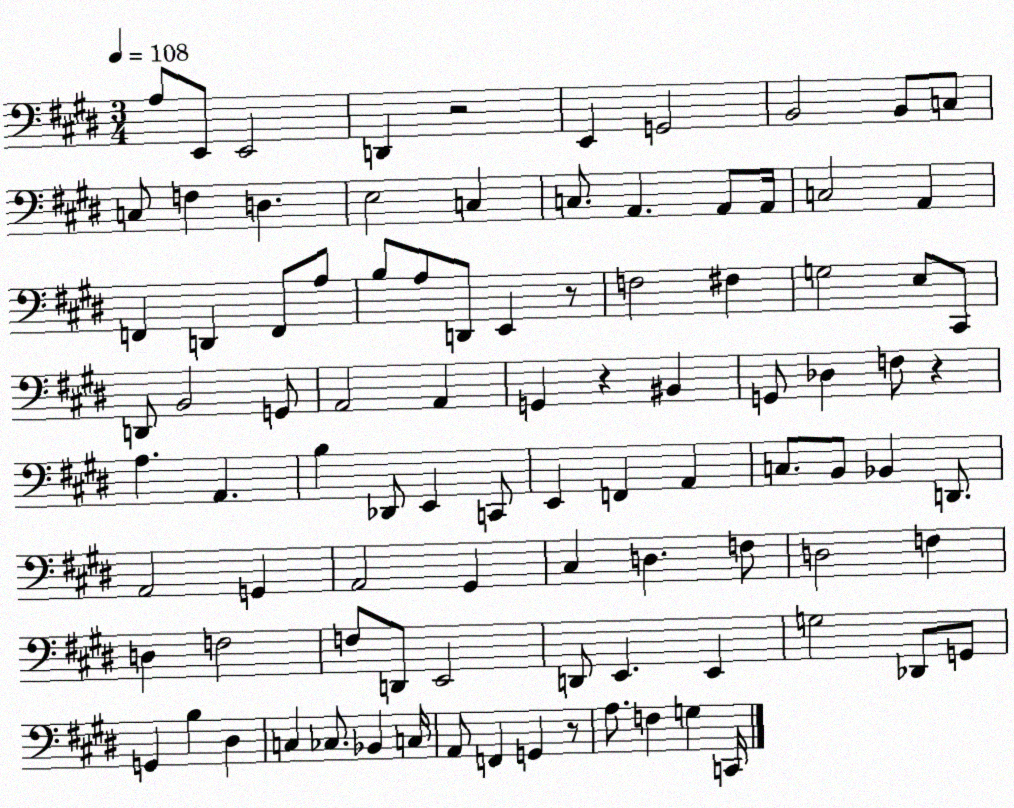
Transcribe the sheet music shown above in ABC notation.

X:1
T:
M:3/4
L:1/8
Q:1/4=108
K:E clef=bass
A, E,, E,,4 | =D,,2 z4 | E,,2 =G,,4 | B,,4 B,, =C, |
=C, =F,2 =D,3 | E,4 =C,2 | =C,3/2 A,,3 A,, A,,/2 | =C,4 A,,2 |
=F,,2 =D,,2 =F,, A, | B, A, =D,, E,,2 z | =F,4 ^F,2 | =G,4 E, C,, |
=D,, B,,4 =G,, | A,,4 A,,2 | =G,,2 z2 ^B,,2 | =G,, _D,2 =F, z2 |
A,3 A,,3 | B,2 _D,, E,,2 =C,, | E,,2 =F,,2 A,,2 | =C,3/2 B,, _B,,2 =D,,3/2 |
A,,4 =G,,2 | A,,4 G,,2 | C,2 =D,3 =F, | =D,4 =F,2 |
=D,2 =F,4 | =F, =D,, E,,4 | =D,, E,,3 E,,2 | =G,4 _D,, =G,, |
=G,,2 B,2 D,2 | =C,2 _C,3/2 _B,,2 =C,/2 | A,, =F,,2 =G,,2 z | A,3/2 =F,2 =G,2 =C,,/2 |]